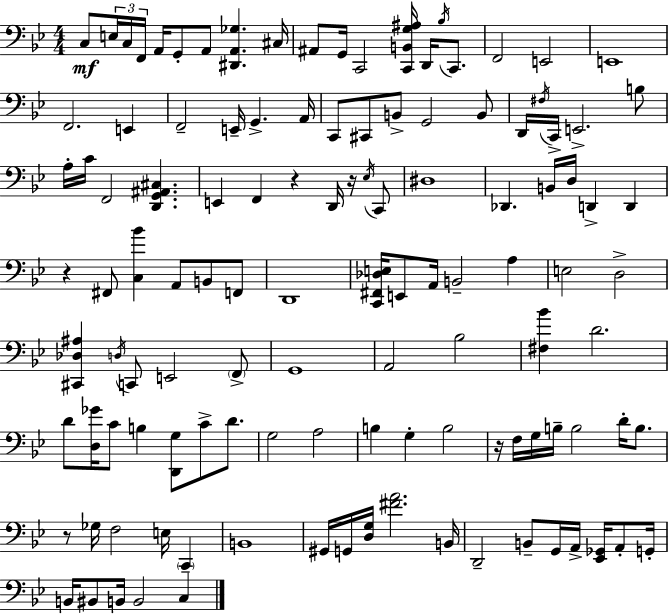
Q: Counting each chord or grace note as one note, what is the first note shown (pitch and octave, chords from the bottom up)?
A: C3